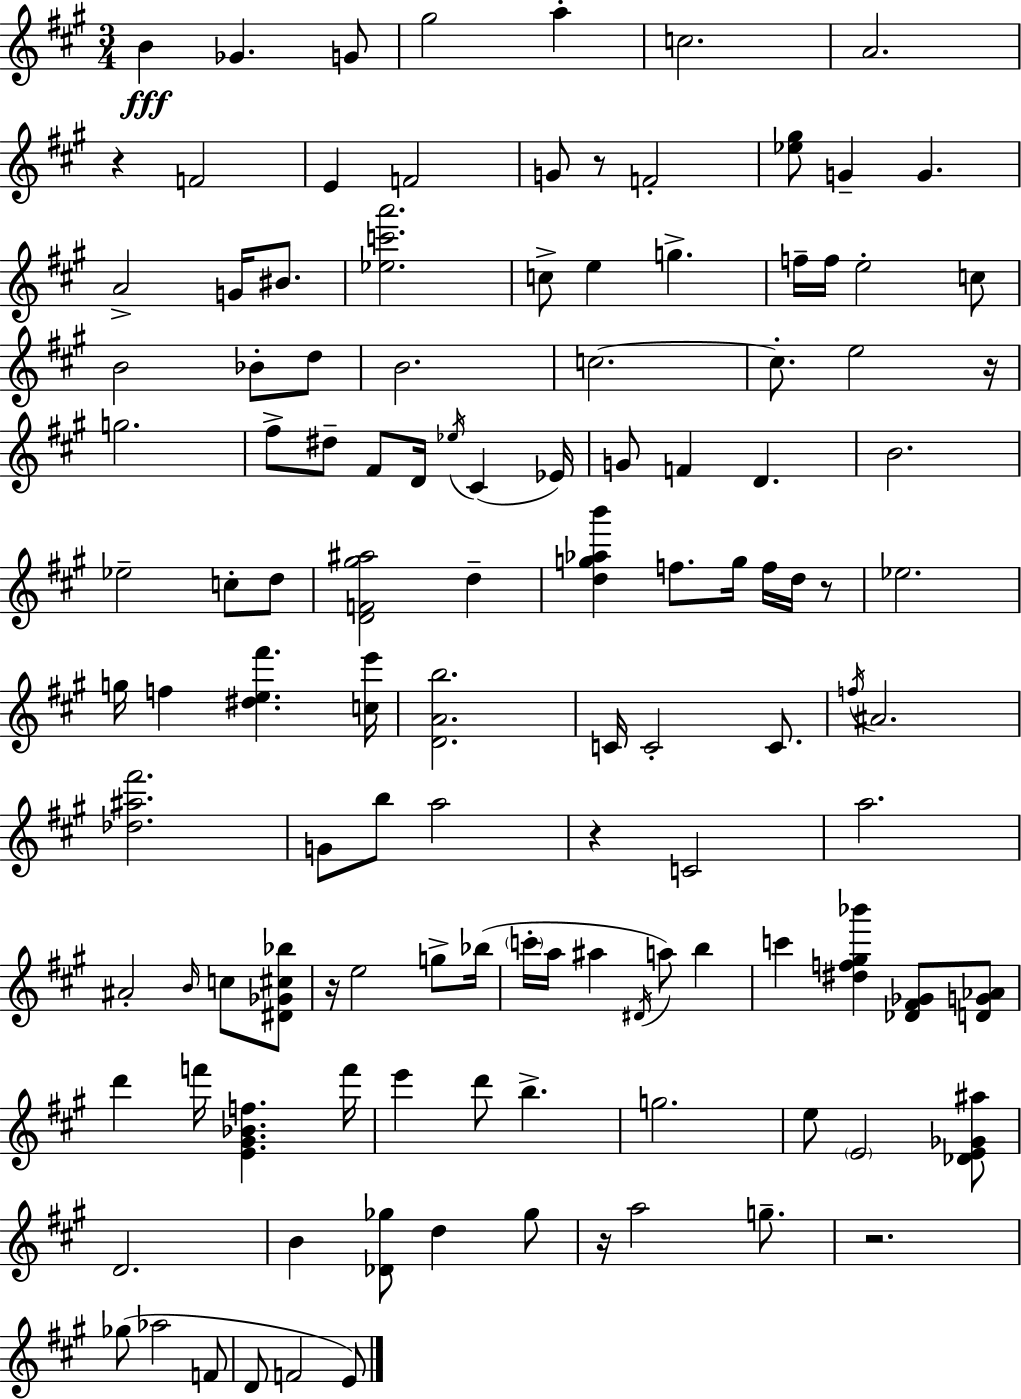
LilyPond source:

{
  \clef treble
  \numericTimeSignature
  \time 3/4
  \key a \major
  b'4\fff ges'4. g'8 | gis''2 a''4-. | c''2. | a'2. | \break r4 f'2 | e'4 f'2 | g'8 r8 f'2-. | <ees'' gis''>8 g'4-- g'4. | \break a'2-> g'16 bis'8. | <ees'' c''' a'''>2. | c''8-> e''4 g''4.-> | f''16-- f''16 e''2-. c''8 | \break b'2 bes'8-. d''8 | b'2. | c''2.~ | c''8.-. e''2 r16 | \break g''2. | fis''8-> dis''8-- fis'8 d'16 \acciaccatura { ees''16 }( cis'4 ees'16) | g'8 f'4 d'4. | b'2. | \break ees''2-- c''8-. d''8 | <d' f' gis'' ais''>2 d''4-- | <d'' g'' aes'' b'''>4 f''8. g''16 f''16 d''16 r8 | ees''2. | \break g''16 f''4 <dis'' e'' fis'''>4. <c'' e'''>16 | <d' a' b''>2. | c'16 c'2-. c'8. | \acciaccatura { f''16 } ais'2. | \break <des'' ais'' fis'''>2. | g'8 b''8 a''2 | r4 c'2 | a''2. | \break ais'2-. \grace { b'16 } c''8 <dis' ges' cis'' bes''>8 | r16 e''2 g''8-> bes''16( | \parenthesize c'''16-. a''16 ais''4 \acciaccatura { dis'16 }) a''8 b''4 | c'''4 <dis'' f'' gis'' bes'''>4 <des' fis' ges'>8 <d' g' aes'>8 | \break d'''4 f'''16 <e' gis' bes' f''>4. f'''16 | e'''4 d'''8 b''4.-> | g''2. | e''8 \parenthesize e'2 <des' e' ges' ais''>8 | \break d'2. | b'4 <des' ges''>8 d''4 ges''8 | r16 a''2 g''8.-- | r2. | \break ges''8( aes''2 f'8 | d'8 f'2 e'8) | \bar "|."
}